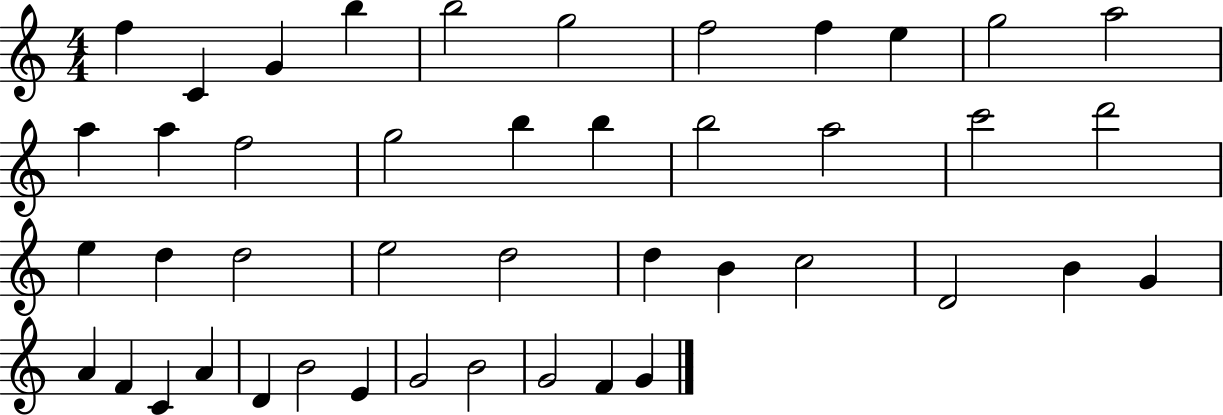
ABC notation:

X:1
T:
M:4/4
L:1/8
K:C
f2 C2 G2 b2 | b4 g4 | f4 f2 e2 | g4 a4 |
a2 a2 f4 | g4 b2 b2 | b4 a4 | c'4 d'4 |
e2 d2 d4 | e4 d4 | d2 B2 c4 | D4 B2 G2 |
A2 F2 C2 A2 | D2 B4 E2 | G4 B4 | G4 F2 G2 |]